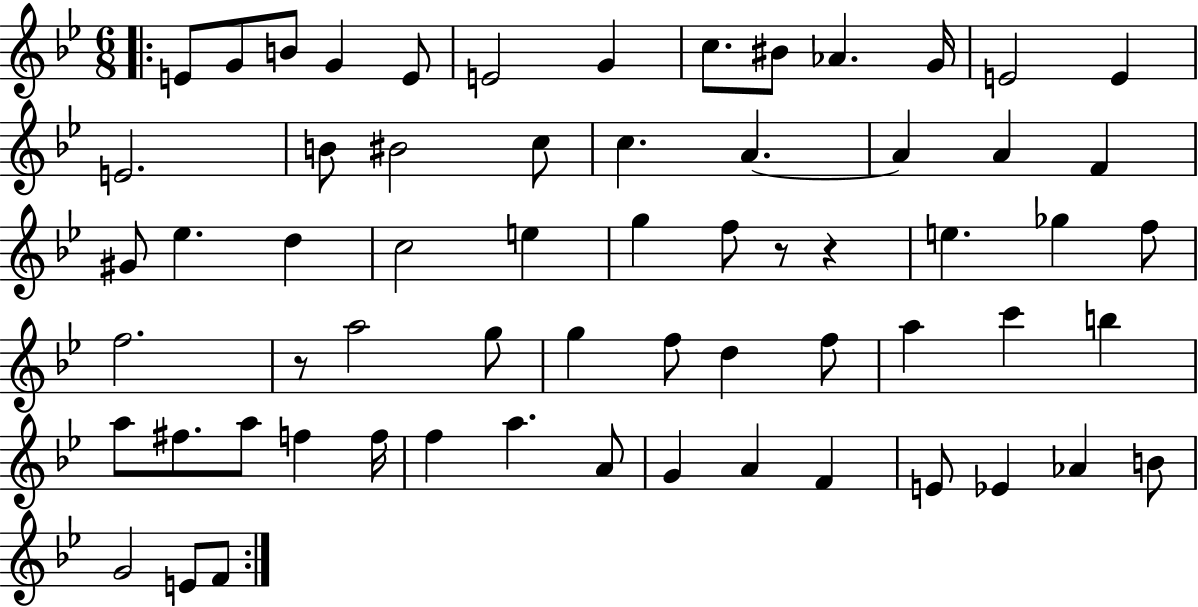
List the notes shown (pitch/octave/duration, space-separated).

E4/e G4/e B4/e G4/q E4/e E4/h G4/q C5/e. B#4/e Ab4/q. G4/s E4/h E4/q E4/h. B4/e B#4/h C5/e C5/q. A4/q. A4/q A4/q F4/q G#4/e Eb5/q. D5/q C5/h E5/q G5/q F5/e R/e R/q E5/q. Gb5/q F5/e F5/h. R/e A5/h G5/e G5/q F5/e D5/q F5/e A5/q C6/q B5/q A5/e F#5/e. A5/e F5/q F5/s F5/q A5/q. A4/e G4/q A4/q F4/q E4/e Eb4/q Ab4/q B4/e G4/h E4/e F4/e